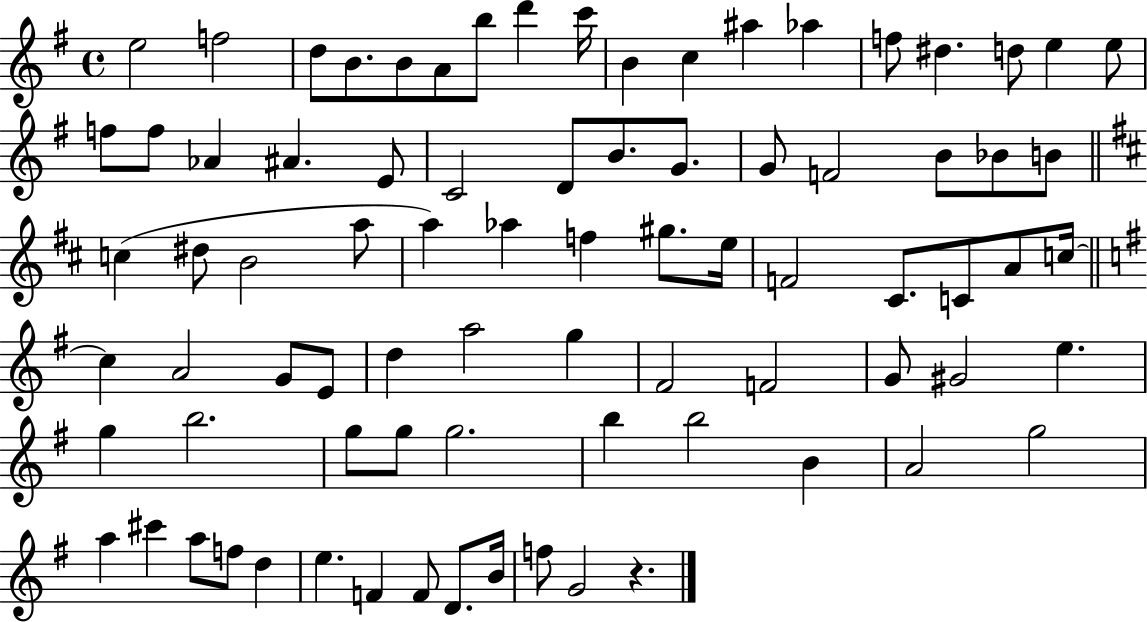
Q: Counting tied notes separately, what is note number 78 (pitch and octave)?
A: B4